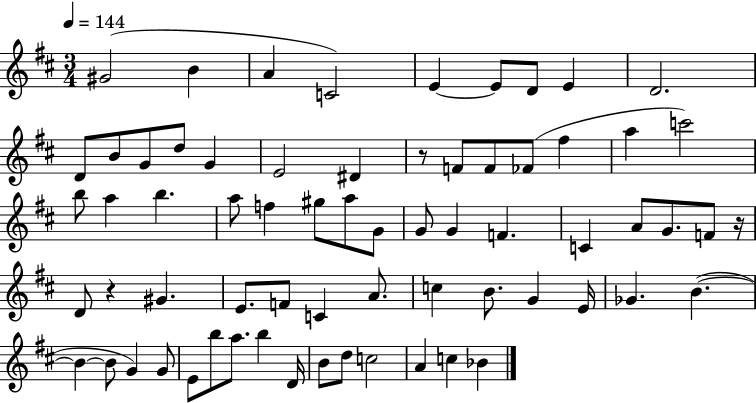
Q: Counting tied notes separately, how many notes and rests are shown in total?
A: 67